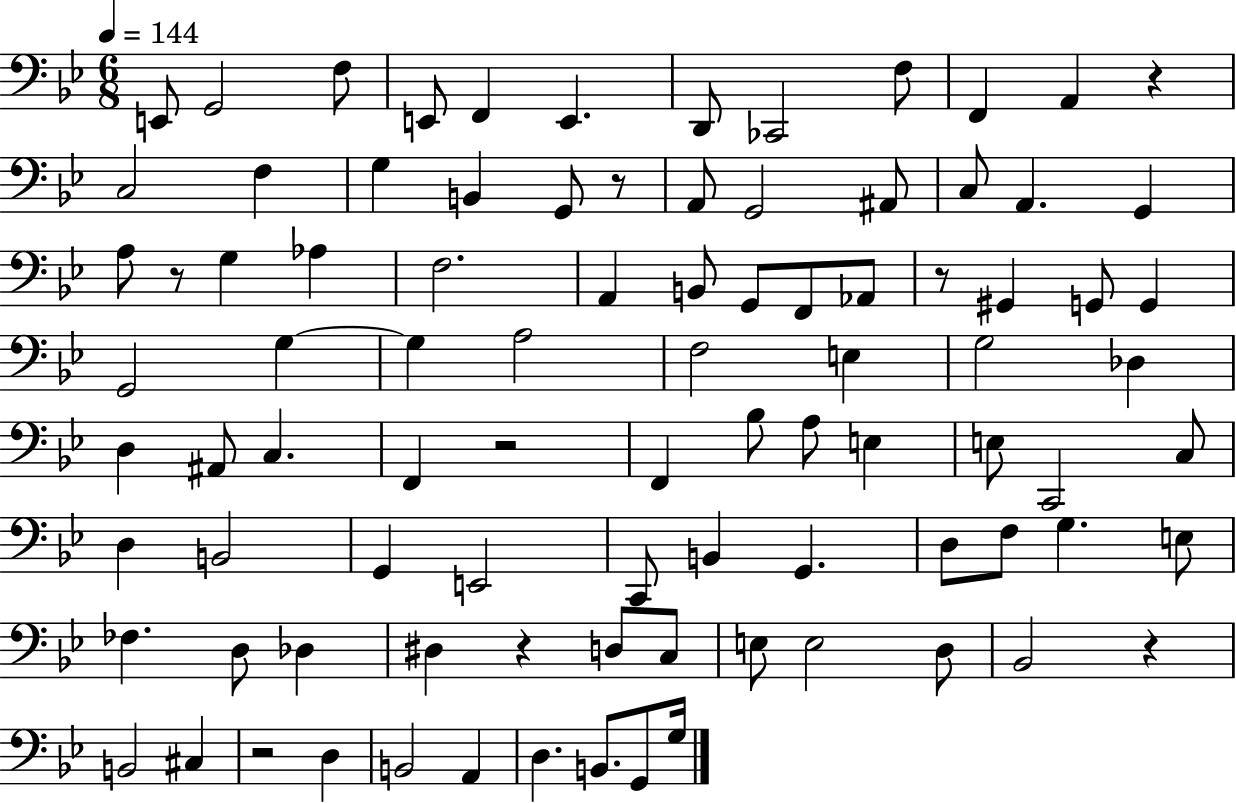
E2/e G2/h F3/e E2/e F2/q E2/q. D2/e Cb2/h F3/e F2/q A2/q R/q C3/h F3/q G3/q B2/q G2/e R/e A2/e G2/h A#2/e C3/e A2/q. G2/q A3/e R/e G3/q Ab3/q F3/h. A2/q B2/e G2/e F2/e Ab2/e R/e G#2/q G2/e G2/q G2/h G3/q G3/q A3/h F3/h E3/q G3/h Db3/q D3/q A#2/e C3/q. F2/q R/h F2/q Bb3/e A3/e E3/q E3/e C2/h C3/e D3/q B2/h G2/q E2/h C2/e B2/q G2/q. D3/e F3/e G3/q. E3/e Fb3/q. D3/e Db3/q D#3/q R/q D3/e C3/e E3/e E3/h D3/e Bb2/h R/q B2/h C#3/q R/h D3/q B2/h A2/q D3/q. B2/e. G2/e G3/s